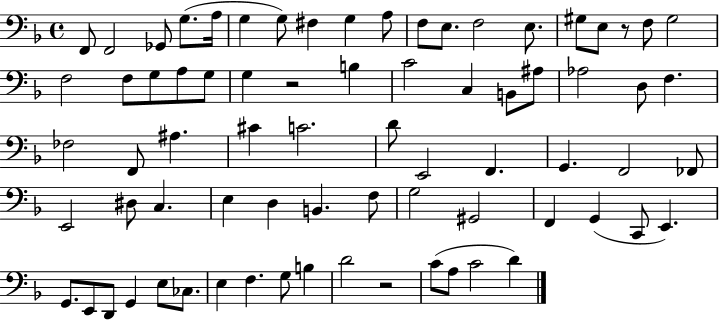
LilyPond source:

{
  \clef bass
  \time 4/4
  \defaultTimeSignature
  \key f \major
  f,8 f,2 ges,8 g8.( a16 | g4 g8) fis4 g4 a8 | f8 e8. f2 e8. | gis8 e8 r8 f8 gis2 | \break f2 f8 g8 a8 g8 | g4 r2 b4 | c'2 c4 b,8 ais8 | aes2 d8 f4. | \break fes2 f,8 ais4. | cis'4 c'2. | d'8 e,2 f,4. | g,4. f,2 fes,8 | \break e,2 dis8 c4. | e4 d4 b,4. f8 | g2 gis,2 | f,4 g,4( c,8 e,4.) | \break g,8. e,8 d,8 g,4 e8 ces8. | e4 f4. g8 b4 | d'2 r2 | c'8( a8 c'2 d'4) | \break \bar "|."
}